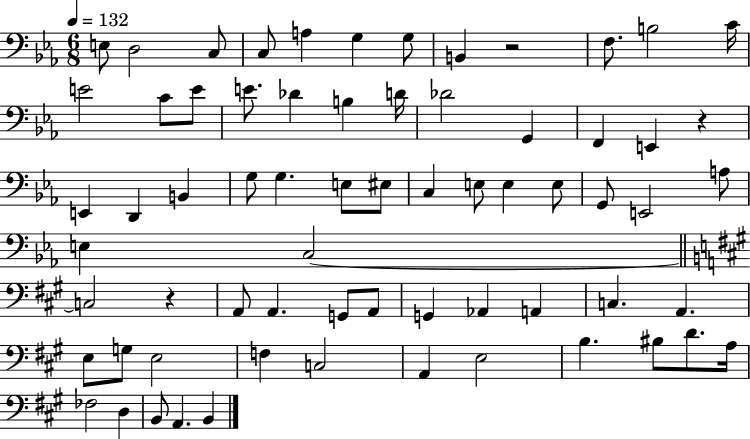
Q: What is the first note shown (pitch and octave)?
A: E3